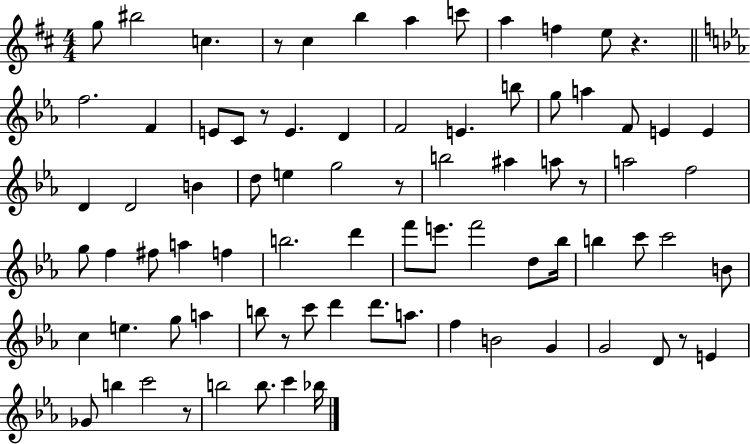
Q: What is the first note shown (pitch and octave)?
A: G5